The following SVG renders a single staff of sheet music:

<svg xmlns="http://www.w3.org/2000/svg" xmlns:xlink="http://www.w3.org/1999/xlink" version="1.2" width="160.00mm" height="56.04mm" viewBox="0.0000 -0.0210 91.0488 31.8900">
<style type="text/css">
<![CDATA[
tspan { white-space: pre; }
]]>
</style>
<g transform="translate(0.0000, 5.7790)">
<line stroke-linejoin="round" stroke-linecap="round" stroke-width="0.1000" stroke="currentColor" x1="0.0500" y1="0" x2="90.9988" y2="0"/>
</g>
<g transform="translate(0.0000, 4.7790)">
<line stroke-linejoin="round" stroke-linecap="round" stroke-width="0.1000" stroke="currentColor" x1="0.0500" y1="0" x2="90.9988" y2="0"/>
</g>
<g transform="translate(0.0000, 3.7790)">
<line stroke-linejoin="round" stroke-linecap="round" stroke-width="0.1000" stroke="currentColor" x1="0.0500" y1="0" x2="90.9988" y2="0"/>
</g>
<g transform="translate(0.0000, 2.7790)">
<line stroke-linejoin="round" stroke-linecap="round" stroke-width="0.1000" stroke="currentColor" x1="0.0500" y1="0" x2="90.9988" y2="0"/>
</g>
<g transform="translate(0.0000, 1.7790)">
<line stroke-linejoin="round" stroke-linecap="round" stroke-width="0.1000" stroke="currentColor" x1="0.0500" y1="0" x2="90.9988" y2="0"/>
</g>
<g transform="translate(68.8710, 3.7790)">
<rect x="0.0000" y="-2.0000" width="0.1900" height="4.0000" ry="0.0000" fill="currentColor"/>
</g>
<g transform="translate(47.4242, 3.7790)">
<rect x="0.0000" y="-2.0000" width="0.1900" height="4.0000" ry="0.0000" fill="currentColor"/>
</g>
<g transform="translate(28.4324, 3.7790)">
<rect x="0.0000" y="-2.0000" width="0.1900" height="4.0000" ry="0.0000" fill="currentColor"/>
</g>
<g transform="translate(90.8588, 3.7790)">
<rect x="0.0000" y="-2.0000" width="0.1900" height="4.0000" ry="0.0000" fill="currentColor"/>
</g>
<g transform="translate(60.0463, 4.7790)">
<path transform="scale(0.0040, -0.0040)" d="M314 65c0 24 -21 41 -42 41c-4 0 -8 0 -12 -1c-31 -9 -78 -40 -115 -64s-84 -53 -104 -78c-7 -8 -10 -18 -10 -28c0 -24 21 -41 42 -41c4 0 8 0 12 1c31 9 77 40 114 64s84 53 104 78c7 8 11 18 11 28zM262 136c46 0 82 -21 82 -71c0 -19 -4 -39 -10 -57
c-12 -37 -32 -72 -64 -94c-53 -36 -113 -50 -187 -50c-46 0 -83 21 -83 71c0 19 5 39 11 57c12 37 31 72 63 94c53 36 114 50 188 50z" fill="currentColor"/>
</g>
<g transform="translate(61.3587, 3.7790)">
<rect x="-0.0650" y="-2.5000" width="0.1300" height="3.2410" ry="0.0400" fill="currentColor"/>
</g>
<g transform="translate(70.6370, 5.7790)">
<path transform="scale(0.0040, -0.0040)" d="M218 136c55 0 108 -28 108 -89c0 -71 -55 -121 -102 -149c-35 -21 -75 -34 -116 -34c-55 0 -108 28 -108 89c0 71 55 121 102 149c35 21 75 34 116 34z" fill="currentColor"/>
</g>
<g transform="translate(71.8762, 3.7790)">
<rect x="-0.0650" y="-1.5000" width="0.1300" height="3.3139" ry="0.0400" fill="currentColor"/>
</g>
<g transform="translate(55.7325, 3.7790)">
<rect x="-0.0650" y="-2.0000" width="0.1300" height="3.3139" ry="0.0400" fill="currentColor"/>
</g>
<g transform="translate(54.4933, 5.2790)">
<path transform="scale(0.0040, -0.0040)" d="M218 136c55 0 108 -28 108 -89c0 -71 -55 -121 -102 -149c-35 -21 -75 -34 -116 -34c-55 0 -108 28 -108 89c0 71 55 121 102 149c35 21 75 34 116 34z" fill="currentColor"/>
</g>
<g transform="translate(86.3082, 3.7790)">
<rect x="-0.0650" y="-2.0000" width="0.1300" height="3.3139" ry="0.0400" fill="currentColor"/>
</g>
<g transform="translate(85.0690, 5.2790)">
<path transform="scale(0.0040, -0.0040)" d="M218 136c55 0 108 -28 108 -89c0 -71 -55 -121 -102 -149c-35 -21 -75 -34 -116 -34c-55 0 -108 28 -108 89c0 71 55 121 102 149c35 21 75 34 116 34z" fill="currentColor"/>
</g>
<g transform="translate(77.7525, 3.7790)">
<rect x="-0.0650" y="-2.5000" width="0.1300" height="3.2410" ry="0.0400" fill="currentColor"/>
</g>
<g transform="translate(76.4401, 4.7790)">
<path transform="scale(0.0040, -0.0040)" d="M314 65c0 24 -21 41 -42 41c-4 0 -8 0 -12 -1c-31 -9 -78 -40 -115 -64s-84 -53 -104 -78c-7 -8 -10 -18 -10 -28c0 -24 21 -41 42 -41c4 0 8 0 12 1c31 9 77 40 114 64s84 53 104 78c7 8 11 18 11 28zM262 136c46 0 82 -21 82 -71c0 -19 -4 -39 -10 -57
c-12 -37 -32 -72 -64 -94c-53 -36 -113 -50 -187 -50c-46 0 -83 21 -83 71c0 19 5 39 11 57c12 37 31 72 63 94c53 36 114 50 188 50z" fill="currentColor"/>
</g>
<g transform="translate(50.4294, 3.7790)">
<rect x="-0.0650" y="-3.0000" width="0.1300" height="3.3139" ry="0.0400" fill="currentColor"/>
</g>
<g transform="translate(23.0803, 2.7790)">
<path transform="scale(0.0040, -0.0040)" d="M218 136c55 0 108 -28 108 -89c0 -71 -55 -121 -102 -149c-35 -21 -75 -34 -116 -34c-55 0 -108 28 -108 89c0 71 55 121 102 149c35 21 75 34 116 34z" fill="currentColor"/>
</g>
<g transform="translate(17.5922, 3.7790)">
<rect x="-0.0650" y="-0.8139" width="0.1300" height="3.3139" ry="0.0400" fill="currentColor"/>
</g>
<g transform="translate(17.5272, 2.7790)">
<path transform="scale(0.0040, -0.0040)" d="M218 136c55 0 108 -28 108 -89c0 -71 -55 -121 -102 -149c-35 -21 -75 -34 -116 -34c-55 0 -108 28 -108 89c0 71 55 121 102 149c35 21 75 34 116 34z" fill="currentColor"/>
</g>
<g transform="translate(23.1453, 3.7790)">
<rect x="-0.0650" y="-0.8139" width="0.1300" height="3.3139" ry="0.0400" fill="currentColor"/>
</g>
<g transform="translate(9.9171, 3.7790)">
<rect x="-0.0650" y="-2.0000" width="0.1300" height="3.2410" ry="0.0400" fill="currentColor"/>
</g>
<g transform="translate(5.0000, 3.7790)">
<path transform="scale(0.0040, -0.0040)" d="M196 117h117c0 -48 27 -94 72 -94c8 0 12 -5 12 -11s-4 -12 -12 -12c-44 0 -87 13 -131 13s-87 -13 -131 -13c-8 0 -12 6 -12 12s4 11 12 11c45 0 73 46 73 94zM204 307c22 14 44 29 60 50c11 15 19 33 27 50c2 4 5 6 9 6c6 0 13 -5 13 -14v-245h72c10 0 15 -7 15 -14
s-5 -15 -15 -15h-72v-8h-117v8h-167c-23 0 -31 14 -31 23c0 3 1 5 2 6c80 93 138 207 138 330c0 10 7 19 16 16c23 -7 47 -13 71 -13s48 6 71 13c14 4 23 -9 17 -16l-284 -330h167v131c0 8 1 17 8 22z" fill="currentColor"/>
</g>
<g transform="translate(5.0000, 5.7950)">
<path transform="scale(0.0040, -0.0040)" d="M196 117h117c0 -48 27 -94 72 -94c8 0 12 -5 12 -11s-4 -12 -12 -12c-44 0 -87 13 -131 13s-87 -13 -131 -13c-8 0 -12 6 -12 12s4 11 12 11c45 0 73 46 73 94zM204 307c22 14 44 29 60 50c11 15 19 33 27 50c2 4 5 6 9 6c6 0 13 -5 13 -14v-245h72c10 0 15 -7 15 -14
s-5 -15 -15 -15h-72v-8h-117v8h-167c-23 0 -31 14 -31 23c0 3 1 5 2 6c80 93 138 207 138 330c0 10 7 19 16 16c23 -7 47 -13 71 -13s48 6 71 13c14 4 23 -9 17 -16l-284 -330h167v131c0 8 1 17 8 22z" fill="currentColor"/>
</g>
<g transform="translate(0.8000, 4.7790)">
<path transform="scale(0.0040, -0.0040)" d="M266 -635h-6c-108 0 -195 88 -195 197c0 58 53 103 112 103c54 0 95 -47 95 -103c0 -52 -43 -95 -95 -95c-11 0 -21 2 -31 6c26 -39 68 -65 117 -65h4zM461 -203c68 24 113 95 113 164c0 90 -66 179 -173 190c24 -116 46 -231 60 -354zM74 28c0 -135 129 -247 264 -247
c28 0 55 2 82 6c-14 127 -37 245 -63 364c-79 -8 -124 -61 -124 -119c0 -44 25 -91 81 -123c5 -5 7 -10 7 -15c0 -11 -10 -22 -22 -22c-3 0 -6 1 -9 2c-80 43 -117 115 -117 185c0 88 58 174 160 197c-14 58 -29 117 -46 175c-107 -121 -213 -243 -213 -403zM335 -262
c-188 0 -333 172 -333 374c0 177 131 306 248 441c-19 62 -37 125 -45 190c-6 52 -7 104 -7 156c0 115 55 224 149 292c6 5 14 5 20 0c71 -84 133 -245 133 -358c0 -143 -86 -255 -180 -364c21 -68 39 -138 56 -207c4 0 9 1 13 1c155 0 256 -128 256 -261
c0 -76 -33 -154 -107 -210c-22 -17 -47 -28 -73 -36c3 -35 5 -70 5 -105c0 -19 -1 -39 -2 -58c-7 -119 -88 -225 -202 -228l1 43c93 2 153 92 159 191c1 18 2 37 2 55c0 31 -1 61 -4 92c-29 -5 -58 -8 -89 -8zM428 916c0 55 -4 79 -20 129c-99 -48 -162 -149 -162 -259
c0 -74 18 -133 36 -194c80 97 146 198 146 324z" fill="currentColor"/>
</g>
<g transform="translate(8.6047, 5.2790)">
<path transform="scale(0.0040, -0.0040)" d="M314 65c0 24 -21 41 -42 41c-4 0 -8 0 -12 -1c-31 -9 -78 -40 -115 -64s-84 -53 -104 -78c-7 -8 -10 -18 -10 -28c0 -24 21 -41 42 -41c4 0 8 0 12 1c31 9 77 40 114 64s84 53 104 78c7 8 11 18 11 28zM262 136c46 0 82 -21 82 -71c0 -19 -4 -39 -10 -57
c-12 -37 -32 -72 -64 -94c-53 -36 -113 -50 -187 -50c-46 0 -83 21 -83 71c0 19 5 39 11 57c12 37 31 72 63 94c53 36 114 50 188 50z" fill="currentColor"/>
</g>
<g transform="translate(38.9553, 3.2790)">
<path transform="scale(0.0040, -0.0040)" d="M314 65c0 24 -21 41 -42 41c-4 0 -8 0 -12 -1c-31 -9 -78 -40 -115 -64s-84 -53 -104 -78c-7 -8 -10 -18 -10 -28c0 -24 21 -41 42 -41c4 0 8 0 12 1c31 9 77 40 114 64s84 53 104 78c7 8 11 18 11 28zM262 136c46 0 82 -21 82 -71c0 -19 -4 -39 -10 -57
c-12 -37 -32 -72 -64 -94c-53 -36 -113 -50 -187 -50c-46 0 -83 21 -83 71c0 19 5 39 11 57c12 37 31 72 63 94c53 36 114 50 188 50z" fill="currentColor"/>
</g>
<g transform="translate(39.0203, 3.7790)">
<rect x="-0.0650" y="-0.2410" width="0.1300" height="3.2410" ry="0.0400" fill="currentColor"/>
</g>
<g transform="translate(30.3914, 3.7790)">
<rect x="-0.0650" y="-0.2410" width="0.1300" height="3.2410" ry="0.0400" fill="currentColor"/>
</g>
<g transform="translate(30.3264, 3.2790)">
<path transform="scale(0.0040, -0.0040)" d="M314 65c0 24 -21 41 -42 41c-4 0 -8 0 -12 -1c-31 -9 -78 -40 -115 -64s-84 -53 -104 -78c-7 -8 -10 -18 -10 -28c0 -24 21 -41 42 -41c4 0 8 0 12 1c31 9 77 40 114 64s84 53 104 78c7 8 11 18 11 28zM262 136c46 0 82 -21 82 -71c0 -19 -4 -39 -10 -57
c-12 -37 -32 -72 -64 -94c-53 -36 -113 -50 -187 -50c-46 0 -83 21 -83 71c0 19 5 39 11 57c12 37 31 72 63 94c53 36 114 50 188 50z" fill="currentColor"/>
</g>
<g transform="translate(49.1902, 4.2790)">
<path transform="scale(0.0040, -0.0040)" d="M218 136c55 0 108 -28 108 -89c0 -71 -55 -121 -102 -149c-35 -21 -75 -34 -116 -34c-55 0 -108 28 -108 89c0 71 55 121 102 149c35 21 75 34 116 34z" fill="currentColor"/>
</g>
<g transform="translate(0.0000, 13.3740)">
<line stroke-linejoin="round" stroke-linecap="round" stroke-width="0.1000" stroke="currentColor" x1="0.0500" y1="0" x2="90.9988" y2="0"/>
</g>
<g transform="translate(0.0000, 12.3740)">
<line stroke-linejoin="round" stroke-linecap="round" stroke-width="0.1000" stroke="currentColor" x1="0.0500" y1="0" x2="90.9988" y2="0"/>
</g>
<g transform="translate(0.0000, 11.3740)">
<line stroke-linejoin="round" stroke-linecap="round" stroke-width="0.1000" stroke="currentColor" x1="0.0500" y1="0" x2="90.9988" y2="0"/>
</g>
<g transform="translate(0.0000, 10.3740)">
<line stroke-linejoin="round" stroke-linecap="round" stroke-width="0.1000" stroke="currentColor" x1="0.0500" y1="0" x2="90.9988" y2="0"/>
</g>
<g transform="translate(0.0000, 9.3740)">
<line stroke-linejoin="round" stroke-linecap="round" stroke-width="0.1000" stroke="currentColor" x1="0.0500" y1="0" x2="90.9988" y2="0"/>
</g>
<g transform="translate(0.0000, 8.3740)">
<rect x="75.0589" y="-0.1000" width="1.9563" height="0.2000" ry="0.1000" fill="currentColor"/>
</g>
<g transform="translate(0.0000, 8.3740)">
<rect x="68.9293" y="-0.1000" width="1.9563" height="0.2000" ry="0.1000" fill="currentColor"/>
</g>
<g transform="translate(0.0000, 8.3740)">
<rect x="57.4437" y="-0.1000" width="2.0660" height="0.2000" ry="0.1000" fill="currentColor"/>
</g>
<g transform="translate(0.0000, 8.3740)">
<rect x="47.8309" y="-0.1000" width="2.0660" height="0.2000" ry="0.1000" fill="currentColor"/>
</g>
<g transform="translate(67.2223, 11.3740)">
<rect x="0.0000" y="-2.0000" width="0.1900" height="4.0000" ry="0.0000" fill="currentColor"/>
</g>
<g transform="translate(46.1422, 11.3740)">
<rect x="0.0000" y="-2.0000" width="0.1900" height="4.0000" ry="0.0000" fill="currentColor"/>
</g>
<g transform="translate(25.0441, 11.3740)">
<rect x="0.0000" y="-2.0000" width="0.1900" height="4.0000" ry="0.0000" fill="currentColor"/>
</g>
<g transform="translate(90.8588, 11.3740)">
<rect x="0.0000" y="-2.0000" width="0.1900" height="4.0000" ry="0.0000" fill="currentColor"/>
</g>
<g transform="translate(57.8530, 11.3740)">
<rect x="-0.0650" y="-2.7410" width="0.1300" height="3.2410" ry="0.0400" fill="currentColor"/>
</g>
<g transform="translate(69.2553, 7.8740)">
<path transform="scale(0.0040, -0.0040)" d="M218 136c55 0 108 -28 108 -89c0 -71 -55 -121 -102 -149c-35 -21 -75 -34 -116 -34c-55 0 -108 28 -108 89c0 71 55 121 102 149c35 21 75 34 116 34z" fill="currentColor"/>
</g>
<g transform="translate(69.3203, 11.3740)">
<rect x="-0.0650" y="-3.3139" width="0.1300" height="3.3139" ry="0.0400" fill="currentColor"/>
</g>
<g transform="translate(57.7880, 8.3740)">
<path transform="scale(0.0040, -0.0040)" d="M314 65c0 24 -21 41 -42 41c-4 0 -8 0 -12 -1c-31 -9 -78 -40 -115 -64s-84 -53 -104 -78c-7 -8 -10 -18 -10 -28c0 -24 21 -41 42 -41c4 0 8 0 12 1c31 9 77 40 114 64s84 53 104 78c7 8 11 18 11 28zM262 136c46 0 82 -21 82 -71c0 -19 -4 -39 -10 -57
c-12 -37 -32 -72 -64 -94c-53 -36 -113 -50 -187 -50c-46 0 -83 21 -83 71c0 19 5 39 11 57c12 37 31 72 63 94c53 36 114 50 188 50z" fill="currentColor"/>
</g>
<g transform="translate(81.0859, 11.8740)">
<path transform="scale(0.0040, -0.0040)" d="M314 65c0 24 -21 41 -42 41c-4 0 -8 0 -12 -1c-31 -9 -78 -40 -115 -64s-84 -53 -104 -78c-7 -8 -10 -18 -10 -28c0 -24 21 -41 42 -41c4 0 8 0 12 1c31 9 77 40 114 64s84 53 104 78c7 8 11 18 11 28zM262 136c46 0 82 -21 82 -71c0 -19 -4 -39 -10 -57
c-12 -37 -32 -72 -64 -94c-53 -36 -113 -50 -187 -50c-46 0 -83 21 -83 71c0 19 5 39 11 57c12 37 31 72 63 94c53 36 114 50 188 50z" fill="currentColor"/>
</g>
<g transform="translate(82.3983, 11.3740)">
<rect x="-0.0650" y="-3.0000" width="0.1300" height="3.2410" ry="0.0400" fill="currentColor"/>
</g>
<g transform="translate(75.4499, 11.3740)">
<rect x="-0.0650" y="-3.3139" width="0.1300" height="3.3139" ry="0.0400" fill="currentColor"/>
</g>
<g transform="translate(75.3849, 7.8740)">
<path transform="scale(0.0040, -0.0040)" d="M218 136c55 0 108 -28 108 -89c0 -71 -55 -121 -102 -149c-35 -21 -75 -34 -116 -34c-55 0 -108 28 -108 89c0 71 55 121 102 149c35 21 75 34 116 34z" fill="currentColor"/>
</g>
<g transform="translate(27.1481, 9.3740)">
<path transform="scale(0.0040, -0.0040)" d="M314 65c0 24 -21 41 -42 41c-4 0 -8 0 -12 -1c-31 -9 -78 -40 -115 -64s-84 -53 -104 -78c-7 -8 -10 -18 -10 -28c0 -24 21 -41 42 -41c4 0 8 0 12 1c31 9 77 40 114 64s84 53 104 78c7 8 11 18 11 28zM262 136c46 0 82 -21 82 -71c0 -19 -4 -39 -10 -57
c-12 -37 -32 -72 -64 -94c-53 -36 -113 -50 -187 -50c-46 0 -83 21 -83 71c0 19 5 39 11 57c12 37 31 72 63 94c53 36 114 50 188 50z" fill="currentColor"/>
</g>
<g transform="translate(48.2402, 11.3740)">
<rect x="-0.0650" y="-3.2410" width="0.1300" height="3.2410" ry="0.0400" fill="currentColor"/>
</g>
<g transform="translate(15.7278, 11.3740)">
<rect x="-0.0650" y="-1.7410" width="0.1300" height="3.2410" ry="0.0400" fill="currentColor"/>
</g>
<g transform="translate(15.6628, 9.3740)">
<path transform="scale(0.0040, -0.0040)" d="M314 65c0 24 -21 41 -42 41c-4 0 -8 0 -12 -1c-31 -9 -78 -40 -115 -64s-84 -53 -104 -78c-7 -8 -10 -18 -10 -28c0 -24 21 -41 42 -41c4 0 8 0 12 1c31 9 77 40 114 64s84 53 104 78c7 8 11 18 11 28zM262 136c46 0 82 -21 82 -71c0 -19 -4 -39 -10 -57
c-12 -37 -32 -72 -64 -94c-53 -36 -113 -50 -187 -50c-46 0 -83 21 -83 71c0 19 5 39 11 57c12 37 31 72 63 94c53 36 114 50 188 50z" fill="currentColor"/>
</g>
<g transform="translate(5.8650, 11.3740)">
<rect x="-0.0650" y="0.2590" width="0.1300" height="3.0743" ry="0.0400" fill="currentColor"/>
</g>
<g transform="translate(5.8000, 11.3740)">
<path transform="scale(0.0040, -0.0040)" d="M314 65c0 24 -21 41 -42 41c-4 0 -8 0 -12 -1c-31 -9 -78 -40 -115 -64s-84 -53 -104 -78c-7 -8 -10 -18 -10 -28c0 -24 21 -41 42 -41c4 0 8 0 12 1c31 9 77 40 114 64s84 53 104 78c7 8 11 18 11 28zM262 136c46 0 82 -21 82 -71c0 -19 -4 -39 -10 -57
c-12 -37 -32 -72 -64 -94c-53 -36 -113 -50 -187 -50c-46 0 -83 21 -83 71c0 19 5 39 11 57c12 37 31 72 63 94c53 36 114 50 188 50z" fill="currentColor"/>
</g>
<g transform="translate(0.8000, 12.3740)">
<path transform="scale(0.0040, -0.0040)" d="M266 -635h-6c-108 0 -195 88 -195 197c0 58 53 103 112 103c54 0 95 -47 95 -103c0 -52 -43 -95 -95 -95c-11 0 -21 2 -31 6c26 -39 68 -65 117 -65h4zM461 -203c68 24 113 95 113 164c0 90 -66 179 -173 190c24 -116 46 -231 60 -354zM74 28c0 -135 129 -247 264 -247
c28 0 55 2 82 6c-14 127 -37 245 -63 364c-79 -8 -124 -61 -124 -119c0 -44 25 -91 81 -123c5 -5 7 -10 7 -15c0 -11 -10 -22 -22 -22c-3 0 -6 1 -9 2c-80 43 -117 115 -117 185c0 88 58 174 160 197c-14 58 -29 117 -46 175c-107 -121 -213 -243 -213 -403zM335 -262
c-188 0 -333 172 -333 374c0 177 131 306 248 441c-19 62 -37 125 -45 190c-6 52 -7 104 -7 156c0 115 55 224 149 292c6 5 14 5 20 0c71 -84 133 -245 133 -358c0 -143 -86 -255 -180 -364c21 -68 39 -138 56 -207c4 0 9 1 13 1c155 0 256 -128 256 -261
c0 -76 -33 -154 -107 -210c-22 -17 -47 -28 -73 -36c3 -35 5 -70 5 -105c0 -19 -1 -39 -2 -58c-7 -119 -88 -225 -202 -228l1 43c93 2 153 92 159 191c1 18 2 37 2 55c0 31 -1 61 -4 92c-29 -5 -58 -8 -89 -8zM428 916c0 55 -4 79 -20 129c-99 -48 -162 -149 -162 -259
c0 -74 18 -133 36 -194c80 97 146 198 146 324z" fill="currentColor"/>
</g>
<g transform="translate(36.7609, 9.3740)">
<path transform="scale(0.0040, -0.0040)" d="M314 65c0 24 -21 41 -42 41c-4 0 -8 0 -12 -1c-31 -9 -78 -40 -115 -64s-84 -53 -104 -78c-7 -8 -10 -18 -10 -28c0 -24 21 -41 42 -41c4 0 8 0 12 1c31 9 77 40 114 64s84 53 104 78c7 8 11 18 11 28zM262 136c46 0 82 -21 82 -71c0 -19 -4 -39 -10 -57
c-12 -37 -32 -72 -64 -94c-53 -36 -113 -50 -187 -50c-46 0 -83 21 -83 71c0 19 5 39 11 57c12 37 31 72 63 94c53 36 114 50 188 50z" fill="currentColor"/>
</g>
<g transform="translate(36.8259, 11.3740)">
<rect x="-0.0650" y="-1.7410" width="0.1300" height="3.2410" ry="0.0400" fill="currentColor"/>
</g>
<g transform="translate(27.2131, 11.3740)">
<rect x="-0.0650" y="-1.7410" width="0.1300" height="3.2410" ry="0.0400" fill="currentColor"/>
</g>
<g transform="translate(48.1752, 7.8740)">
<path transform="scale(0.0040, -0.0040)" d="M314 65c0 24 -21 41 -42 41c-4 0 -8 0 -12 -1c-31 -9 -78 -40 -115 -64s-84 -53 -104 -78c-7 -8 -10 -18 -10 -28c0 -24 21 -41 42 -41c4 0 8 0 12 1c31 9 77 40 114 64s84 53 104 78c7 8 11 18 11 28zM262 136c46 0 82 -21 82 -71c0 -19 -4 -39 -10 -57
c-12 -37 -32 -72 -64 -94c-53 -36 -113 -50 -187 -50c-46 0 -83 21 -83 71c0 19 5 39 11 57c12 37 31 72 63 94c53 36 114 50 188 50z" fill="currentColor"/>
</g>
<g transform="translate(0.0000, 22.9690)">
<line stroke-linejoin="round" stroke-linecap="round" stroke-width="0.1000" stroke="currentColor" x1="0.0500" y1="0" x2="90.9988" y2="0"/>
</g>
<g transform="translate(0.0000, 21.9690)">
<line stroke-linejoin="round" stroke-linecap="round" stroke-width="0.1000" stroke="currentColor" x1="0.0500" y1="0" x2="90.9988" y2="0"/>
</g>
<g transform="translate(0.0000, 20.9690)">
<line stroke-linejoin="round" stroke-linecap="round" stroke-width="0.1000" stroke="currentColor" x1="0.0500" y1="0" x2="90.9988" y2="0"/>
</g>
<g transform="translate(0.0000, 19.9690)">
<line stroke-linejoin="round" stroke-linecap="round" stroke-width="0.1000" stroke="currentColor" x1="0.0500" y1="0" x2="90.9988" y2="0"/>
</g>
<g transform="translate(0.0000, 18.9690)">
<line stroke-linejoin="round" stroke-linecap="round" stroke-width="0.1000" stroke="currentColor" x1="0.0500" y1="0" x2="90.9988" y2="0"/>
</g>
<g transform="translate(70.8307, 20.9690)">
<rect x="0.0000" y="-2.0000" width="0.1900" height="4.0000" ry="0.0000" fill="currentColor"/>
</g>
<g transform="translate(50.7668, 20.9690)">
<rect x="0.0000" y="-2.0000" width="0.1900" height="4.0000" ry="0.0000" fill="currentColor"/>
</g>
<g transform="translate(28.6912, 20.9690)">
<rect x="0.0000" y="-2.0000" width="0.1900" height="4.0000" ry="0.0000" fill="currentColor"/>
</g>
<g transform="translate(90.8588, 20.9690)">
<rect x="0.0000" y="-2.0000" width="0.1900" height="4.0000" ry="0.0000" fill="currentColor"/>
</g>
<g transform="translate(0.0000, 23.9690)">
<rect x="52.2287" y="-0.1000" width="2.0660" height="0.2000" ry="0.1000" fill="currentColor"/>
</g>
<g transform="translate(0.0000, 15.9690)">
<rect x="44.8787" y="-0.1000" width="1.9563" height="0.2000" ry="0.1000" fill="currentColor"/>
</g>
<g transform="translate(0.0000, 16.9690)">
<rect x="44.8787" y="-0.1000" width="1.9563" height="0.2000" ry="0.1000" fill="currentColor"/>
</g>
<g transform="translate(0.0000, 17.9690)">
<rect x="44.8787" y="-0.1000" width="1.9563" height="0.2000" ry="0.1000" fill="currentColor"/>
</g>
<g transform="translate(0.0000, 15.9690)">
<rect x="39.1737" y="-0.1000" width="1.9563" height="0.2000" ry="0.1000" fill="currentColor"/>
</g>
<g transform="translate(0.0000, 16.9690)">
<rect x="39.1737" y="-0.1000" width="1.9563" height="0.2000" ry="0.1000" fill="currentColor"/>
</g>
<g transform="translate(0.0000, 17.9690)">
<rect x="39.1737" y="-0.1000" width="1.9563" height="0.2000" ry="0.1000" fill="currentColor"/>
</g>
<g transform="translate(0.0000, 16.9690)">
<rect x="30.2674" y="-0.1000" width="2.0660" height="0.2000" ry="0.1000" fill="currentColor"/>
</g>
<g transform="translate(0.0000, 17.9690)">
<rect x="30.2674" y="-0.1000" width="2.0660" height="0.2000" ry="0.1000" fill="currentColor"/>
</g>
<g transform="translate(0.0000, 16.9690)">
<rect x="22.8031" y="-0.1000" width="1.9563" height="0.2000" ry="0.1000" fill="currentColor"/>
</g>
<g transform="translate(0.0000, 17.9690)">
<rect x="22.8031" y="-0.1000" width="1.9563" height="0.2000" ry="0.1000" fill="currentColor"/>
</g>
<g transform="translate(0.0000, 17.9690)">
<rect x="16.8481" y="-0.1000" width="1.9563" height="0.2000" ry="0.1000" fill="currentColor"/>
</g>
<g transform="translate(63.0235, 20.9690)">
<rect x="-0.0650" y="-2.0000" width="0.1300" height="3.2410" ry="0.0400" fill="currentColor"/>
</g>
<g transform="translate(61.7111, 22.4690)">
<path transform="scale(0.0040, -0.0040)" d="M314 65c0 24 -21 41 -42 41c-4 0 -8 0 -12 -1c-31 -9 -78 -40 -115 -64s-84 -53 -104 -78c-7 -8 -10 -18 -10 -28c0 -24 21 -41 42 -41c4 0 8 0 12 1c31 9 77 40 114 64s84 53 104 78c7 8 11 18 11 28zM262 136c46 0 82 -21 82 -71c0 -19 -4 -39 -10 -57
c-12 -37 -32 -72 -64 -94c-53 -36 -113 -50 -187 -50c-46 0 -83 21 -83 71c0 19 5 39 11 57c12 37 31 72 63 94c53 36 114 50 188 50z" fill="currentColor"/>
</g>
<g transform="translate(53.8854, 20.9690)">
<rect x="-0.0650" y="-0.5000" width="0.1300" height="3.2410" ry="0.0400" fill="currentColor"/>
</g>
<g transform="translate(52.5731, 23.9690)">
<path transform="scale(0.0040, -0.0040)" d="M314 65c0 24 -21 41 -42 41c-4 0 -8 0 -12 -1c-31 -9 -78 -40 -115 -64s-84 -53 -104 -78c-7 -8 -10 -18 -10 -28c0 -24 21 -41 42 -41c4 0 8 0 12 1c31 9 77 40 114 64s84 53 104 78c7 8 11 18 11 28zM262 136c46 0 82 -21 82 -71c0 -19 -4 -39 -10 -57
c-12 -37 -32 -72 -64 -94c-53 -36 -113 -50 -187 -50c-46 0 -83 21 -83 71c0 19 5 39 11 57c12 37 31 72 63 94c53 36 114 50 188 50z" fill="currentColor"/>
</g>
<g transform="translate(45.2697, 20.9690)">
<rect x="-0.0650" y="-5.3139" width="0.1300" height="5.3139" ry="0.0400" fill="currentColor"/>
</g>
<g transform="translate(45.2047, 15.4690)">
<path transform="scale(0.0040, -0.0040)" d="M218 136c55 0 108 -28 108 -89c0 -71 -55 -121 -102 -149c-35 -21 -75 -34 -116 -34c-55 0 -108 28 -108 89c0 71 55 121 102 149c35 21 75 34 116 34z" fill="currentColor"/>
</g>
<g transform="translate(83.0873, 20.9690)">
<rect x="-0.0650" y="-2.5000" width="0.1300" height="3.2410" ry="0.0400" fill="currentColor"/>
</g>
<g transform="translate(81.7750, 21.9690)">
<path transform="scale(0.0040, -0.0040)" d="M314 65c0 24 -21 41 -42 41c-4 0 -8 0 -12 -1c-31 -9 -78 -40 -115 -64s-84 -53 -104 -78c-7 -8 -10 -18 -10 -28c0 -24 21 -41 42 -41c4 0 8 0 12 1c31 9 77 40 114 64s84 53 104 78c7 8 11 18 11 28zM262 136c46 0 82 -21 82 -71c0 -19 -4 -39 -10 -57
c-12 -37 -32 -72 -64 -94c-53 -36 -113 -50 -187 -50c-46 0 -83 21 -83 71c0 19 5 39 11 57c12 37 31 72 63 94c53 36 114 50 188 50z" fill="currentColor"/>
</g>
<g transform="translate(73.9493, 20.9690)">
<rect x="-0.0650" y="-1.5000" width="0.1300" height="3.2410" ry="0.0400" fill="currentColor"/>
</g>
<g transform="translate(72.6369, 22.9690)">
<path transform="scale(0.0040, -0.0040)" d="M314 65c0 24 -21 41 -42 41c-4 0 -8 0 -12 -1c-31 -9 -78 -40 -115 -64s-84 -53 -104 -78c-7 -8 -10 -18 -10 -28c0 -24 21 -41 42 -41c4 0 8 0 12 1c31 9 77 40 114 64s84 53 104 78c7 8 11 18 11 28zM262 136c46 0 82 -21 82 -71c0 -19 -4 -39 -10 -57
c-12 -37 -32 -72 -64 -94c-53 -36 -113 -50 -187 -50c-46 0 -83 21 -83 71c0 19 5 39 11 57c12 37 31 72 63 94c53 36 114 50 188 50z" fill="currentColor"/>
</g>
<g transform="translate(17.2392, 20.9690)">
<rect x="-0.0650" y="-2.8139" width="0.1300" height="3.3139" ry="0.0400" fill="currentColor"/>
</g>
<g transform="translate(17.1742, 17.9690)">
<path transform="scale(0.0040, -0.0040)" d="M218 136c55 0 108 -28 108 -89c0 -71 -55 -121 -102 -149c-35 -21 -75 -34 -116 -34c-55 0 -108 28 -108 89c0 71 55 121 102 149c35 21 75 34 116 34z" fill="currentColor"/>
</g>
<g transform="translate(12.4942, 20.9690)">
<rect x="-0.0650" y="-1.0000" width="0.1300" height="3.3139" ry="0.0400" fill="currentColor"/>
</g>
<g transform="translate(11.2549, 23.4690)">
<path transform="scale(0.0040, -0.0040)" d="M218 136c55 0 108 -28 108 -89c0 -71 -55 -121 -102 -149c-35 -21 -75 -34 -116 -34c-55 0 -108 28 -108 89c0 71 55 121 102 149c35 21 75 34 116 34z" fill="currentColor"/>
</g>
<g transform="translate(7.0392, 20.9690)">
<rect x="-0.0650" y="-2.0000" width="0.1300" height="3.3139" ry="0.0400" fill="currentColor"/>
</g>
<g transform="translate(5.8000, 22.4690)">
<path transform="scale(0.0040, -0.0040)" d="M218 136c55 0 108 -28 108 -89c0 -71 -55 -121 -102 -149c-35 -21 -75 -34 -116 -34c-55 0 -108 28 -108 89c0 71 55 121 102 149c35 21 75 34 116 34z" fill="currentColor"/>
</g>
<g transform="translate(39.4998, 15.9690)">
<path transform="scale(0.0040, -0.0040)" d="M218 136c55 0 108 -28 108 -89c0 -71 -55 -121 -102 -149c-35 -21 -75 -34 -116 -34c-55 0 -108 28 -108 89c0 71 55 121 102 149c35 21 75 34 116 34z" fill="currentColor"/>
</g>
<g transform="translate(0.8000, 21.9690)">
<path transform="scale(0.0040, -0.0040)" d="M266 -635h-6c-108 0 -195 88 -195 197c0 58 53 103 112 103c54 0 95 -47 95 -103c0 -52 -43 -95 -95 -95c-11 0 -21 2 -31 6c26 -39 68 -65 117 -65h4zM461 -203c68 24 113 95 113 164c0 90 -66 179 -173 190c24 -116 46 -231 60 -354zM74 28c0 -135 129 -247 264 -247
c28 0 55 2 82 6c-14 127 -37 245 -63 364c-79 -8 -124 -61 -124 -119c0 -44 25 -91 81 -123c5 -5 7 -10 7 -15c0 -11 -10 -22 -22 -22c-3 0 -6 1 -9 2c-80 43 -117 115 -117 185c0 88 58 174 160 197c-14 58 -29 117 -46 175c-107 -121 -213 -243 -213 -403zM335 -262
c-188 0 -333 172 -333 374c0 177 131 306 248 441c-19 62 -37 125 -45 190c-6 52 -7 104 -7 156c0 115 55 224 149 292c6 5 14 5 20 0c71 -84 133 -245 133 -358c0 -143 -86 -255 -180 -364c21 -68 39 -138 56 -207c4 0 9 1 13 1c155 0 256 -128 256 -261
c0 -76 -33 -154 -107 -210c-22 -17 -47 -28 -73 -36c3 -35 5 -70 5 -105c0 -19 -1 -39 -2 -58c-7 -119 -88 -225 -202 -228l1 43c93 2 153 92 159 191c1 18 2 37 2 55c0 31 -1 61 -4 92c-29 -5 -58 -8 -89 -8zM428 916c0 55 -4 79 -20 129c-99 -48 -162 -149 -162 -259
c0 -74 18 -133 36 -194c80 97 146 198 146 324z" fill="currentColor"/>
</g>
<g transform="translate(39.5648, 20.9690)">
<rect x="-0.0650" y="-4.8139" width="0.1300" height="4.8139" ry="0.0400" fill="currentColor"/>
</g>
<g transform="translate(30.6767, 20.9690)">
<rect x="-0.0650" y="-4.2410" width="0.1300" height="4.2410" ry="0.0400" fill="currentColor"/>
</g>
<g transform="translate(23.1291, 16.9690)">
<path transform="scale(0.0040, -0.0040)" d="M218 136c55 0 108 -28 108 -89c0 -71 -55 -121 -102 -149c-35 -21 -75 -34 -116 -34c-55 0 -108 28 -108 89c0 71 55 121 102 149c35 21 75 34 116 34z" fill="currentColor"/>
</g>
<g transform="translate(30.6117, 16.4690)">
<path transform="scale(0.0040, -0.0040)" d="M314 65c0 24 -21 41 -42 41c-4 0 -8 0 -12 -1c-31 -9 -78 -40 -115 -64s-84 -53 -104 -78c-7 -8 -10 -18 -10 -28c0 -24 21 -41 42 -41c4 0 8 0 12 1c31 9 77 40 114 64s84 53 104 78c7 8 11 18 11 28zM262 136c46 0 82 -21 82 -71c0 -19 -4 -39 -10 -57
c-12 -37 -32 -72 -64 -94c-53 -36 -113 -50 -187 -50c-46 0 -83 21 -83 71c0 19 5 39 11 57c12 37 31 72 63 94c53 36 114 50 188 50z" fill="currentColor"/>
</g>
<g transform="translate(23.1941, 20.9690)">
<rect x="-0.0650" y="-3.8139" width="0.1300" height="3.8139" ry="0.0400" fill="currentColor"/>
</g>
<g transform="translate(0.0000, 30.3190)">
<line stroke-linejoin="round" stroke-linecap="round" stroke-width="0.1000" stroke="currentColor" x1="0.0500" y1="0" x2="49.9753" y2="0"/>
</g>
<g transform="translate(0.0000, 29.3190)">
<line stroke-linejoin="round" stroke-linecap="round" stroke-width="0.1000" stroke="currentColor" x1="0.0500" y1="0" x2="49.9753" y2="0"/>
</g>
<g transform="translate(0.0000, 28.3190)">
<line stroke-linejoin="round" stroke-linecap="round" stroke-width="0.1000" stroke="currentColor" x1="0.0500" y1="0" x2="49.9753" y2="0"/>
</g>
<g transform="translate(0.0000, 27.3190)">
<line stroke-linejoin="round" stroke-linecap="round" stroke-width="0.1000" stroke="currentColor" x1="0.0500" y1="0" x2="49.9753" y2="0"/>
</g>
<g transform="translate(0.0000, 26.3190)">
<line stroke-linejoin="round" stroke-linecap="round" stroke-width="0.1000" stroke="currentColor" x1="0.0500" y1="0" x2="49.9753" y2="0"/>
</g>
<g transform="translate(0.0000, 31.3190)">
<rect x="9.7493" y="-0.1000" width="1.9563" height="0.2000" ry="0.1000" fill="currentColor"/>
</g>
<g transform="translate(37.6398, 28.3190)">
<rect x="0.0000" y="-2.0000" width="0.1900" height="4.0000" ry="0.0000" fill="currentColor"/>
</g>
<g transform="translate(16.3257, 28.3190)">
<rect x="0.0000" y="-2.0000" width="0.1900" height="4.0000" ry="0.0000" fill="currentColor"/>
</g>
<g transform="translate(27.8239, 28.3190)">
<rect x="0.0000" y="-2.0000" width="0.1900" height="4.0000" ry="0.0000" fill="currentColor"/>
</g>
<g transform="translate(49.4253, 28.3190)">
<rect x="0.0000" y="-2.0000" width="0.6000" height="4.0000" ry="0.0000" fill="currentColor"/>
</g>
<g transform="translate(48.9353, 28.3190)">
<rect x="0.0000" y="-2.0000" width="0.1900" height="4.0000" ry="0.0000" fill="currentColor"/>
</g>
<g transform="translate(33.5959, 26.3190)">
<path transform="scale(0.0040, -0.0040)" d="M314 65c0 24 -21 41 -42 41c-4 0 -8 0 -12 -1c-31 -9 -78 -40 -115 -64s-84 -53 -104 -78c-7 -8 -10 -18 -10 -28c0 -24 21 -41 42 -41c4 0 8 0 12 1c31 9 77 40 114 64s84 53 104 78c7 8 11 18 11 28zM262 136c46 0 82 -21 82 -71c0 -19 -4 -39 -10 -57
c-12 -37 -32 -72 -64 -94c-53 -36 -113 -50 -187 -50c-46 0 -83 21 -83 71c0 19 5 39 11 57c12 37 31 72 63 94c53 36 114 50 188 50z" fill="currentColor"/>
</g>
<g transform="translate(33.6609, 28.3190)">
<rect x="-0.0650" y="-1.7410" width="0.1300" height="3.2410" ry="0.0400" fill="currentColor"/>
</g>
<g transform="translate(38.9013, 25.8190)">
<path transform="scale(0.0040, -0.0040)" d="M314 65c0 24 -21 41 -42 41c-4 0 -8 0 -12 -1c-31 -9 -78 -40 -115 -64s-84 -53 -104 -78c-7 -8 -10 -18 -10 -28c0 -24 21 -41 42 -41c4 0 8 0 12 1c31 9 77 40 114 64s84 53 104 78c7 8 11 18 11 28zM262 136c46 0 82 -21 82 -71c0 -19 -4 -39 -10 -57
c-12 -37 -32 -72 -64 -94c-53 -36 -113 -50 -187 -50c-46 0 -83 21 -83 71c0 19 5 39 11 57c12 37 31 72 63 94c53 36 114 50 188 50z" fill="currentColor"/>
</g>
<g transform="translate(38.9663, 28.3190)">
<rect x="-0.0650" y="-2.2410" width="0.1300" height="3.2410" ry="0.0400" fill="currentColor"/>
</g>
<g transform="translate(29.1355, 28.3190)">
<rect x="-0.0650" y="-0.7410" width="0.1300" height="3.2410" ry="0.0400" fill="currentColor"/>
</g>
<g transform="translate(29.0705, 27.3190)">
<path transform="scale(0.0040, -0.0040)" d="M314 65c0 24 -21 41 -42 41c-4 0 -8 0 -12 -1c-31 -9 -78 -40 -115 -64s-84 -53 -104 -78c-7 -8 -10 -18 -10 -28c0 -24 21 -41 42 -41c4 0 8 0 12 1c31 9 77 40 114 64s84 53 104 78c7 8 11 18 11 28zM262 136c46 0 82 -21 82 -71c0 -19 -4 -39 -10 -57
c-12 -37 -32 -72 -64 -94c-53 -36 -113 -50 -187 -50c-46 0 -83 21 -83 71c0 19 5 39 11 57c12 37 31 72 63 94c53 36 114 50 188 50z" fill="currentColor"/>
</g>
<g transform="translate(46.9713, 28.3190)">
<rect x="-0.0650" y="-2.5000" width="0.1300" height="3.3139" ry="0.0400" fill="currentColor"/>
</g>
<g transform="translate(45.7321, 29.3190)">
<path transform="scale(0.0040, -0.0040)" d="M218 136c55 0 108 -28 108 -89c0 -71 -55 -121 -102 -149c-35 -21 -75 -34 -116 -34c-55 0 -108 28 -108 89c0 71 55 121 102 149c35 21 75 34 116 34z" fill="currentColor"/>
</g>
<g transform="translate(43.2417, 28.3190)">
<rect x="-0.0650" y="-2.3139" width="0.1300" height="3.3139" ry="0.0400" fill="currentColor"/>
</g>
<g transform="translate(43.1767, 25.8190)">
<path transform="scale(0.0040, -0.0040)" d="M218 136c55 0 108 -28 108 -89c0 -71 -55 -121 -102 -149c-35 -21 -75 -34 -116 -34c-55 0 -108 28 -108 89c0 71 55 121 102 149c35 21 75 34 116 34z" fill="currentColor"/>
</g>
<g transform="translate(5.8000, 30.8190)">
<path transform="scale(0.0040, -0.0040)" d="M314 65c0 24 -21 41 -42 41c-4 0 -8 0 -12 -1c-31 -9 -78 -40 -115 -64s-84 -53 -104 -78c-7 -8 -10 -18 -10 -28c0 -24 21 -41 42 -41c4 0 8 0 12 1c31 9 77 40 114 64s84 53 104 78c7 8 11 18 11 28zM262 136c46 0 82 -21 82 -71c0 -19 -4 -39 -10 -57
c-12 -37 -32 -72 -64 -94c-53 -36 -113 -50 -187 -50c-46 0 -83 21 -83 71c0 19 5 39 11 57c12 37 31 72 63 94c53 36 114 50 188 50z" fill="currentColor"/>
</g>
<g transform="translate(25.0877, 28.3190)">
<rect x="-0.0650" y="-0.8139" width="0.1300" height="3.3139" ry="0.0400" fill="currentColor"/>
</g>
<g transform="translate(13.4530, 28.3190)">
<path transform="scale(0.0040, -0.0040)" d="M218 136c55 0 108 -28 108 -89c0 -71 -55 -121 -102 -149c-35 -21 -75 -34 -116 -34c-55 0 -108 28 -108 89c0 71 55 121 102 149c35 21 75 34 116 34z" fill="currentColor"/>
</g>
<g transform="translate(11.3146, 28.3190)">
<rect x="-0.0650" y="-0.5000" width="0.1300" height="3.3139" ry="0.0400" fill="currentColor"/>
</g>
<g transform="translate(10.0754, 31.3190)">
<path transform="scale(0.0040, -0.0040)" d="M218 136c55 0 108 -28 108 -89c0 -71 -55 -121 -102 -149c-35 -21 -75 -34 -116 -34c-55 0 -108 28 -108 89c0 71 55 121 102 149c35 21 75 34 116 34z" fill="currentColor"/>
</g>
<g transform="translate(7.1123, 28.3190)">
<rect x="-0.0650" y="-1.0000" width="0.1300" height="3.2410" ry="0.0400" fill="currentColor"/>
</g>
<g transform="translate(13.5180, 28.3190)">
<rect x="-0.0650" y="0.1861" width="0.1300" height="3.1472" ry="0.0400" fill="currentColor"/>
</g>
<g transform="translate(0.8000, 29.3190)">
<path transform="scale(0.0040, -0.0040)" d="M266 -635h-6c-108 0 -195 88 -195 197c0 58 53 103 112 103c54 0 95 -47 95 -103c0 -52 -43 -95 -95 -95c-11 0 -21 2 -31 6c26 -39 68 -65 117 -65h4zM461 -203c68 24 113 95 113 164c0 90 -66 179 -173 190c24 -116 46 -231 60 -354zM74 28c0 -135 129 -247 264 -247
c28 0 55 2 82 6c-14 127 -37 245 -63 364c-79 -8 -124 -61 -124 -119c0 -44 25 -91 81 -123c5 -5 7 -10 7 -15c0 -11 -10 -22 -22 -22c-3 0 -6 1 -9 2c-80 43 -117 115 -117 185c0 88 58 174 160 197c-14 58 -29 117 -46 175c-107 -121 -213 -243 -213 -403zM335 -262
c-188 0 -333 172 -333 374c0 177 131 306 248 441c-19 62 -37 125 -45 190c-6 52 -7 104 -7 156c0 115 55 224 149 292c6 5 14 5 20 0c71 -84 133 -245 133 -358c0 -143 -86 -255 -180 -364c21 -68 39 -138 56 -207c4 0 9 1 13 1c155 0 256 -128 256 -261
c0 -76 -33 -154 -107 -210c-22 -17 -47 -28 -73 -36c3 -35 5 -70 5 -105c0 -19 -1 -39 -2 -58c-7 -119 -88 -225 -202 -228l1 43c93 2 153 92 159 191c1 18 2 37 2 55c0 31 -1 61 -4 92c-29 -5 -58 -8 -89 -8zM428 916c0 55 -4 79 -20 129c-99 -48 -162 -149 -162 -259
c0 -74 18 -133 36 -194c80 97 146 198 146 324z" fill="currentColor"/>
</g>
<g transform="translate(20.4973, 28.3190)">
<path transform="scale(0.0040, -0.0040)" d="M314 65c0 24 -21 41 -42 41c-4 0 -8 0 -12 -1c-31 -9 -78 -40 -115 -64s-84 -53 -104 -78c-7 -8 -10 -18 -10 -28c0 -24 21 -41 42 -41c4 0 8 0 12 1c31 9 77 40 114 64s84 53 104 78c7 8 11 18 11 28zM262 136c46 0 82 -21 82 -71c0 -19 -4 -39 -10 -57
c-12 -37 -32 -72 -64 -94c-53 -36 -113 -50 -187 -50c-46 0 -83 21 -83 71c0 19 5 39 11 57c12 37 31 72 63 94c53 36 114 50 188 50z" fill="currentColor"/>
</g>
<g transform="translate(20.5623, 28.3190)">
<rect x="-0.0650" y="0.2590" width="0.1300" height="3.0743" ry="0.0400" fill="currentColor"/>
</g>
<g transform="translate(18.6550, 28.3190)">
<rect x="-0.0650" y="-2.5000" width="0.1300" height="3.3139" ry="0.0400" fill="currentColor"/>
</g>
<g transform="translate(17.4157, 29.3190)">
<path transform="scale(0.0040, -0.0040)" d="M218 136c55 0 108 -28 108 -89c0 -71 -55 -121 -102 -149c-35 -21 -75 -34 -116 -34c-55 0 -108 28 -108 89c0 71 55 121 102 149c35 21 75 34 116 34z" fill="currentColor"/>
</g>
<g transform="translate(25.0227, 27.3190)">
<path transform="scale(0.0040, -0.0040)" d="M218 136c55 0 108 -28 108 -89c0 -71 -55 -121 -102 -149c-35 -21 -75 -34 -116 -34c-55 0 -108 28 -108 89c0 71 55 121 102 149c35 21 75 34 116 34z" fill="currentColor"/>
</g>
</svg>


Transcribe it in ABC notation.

X:1
T:
M:4/4
L:1/8
K:C
F4 d2 d2 | c4 c4 | A2 F2 G4 | E2 G4 F2 |
B4 f4 | f4 f4 | b4 a4 | b2 b2 A4 |
F2 D2 a2 c'2 | d'4 e'2 f'2 | C4 F4 | E4 G4 |
D4 C2 B2 | G2 B4 d2 | d4 f4 | g4 g2 G2 |]